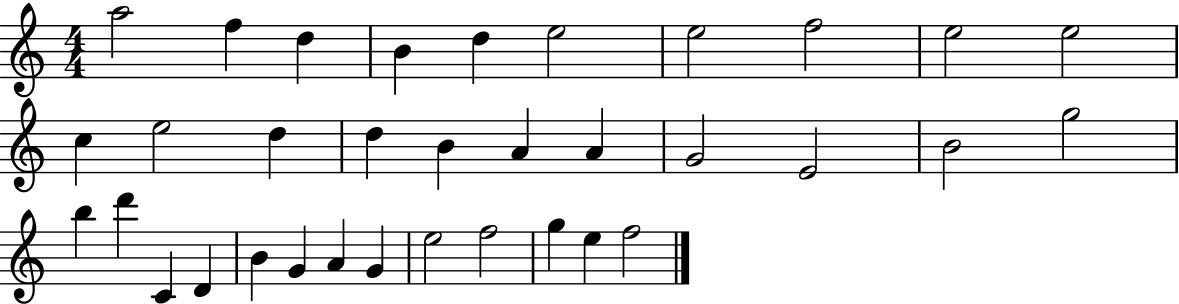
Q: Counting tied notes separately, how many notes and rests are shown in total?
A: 34